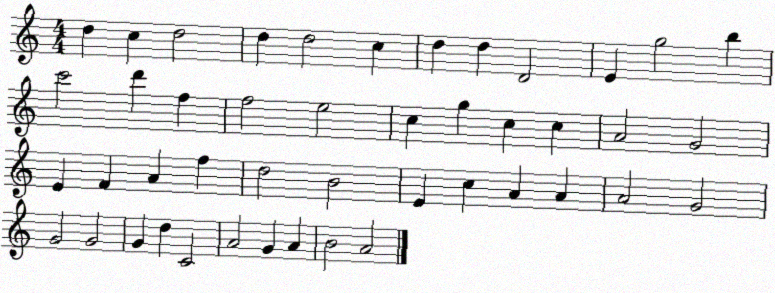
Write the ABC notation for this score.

X:1
T:
M:4/4
L:1/8
K:C
d2 c2 d4 | d2 d4 c2 | d2 d2 D4 | E2 g4 b2 |
c'4 d'2 f2 | f4 e4 | c2 g2 c2 c2 | A4 G4 |
E2 F2 A2 f2 | d4 B4 | E2 c2 A2 A2 | A4 G4 |
G4 G4 | G2 d2 C4 | A4 G2 A2 | B4 A4 |]